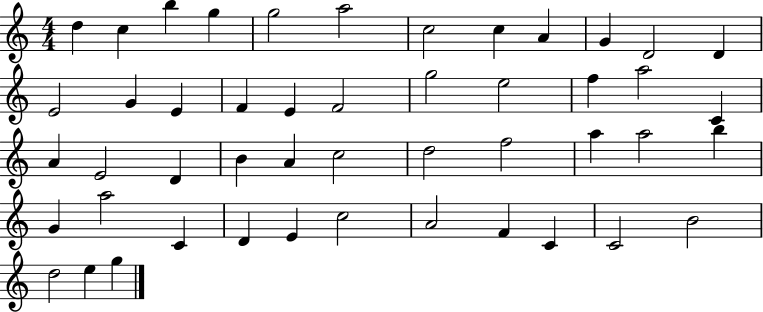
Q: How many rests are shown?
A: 0